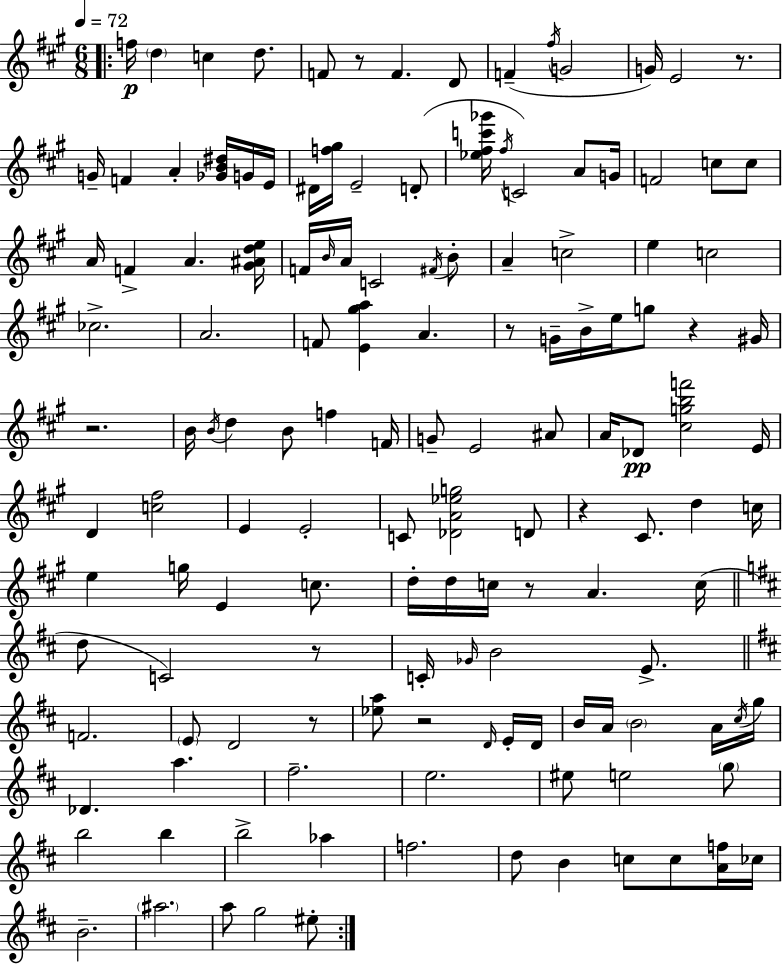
{
  \clef treble
  \numericTimeSignature
  \time 6/8
  \key a \major
  \tempo 4 = 72
  \repeat volta 2 { \bar ".|:" f''16\p \parenthesize d''4 c''4 d''8. | f'8 r8 f'4. d'8 | f'4--( \acciaccatura { fis''16 } g'2 | g'16) e'2 r8. | \break g'16-- f'4 a'4-. <ges' b' dis''>16 g'16 e'16 | dis'16 <f'' gis''>16 e'2-- d'8-.( | <ees'' fis'' c''' ges'''>16 \acciaccatura { fis''16 }) c'2 a'8 g'16 | f'2 c''8 c''8 | \break a'16 f'4-> a'4. <gis' ais' d'' e''>16 | f'16 \grace { b'16 } a'16 c'2 \acciaccatura { fis'16 } b'8-. | a'4-- c''2-> | e''4 c''2 | \break ces''2.-> | a'2. | f'8 <e' gis'' a''>4 a'4. | r8 g'16-- b'16-> e''16 g''8 r4 gis'16 | \break r2. | b'16 \acciaccatura { b'16 } d''4 b'8 f''4 f'16 | g'8-- e'2 ais'8 | a'16 des'8\pp <cis'' g'' b'' f'''>2 e'16 | \break d'4 <c'' fis''>2 | e'4 e'2-. | c'8 <des' a' ees'' g''>2 d'8 | r4 cis'8. d''4 c''16 | \break e''4 g''16 e'4 c''8. | d''16-. d''16 c''16 r8 a'4. c''16( | \bar "||" \break \key b \minor d''8 c'2) r8 | c'16-. \grace { ges'16 } b'2 e'8.-> | \bar "||" \break \key d \major f'2. | \parenthesize e'8 d'2 r8 | <ees'' a''>8 r2 \grace { d'16 } e'16-. d'16 | b'16 a'16 \parenthesize b'2 a'16 \acciaccatura { cis''16 } g''16 | \break des'4. a''4. | fis''2.-- | e''2. | eis''8 e''2 \parenthesize g''8 | \break b''2 b''4 | b''2-> aes''4 | f''2. | d''8 b'4 c''8 c''8 <a' f''>16 ces''16 | \break b'2.-- | \parenthesize ais''2. | a''8 g''2 eis''8-. | }
}